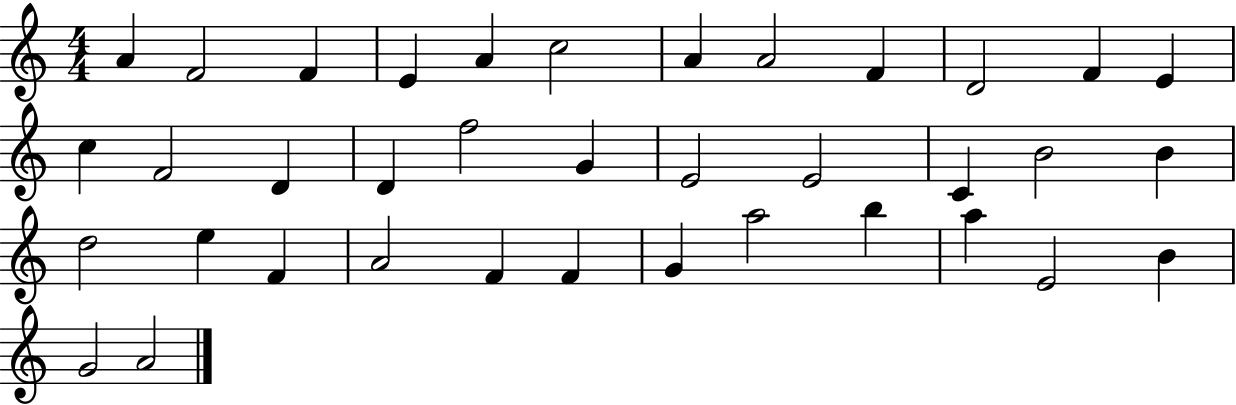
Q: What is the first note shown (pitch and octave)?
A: A4